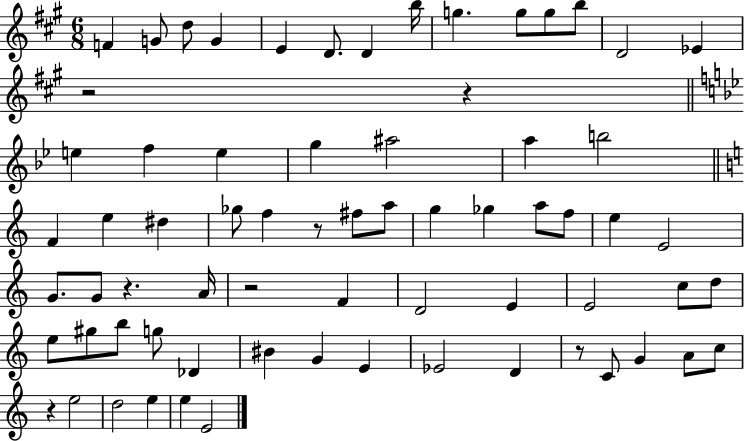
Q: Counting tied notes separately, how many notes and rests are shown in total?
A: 69